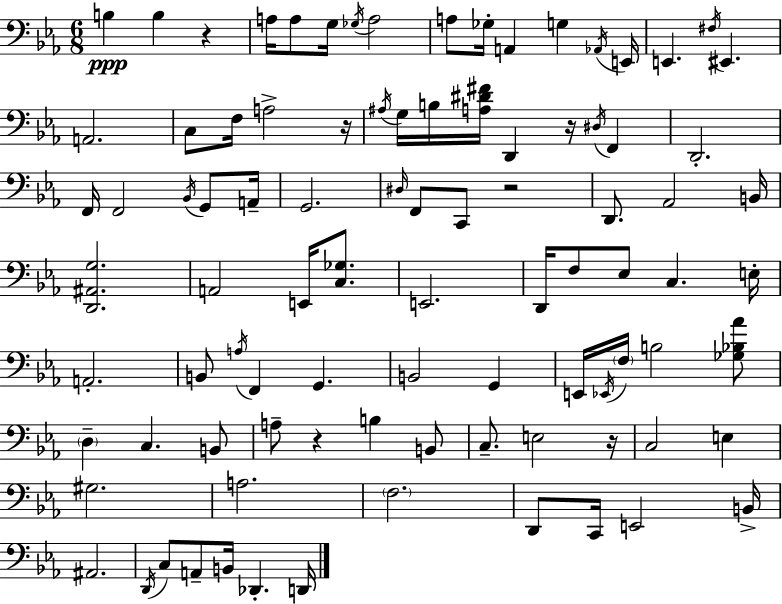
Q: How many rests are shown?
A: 6